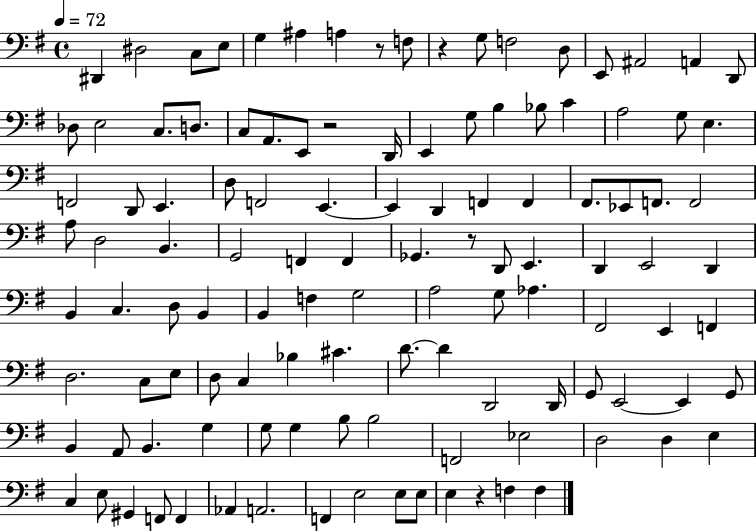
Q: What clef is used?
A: bass